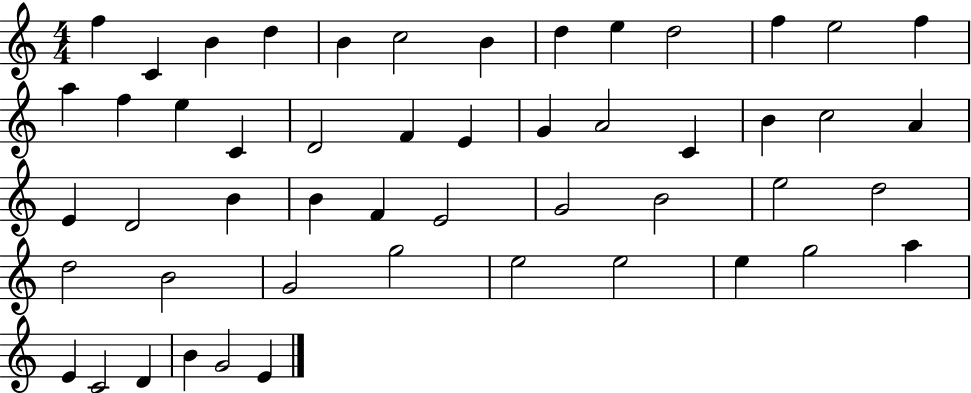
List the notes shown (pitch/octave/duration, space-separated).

F5/q C4/q B4/q D5/q B4/q C5/h B4/q D5/q E5/q D5/h F5/q E5/h F5/q A5/q F5/q E5/q C4/q D4/h F4/q E4/q G4/q A4/h C4/q B4/q C5/h A4/q E4/q D4/h B4/q B4/q F4/q E4/h G4/h B4/h E5/h D5/h D5/h B4/h G4/h G5/h E5/h E5/h E5/q G5/h A5/q E4/q C4/h D4/q B4/q G4/h E4/q